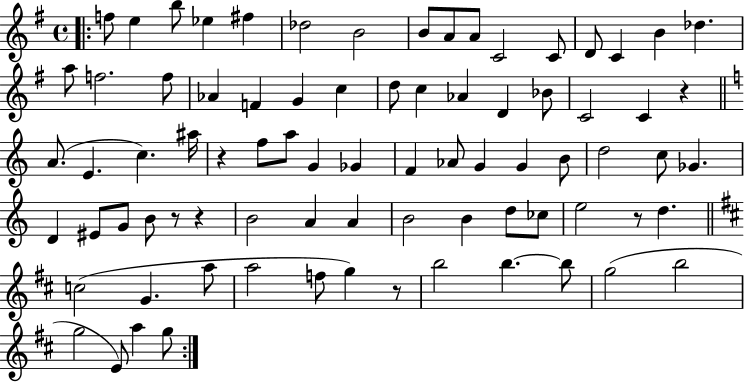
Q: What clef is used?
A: treble